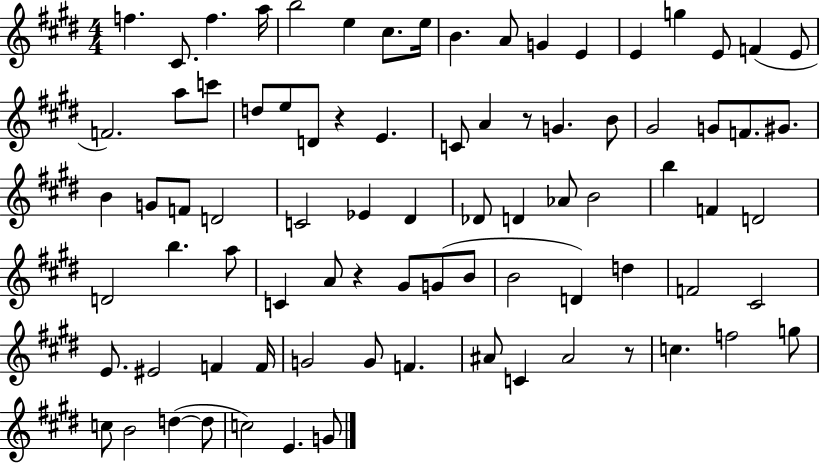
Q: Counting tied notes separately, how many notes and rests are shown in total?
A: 83